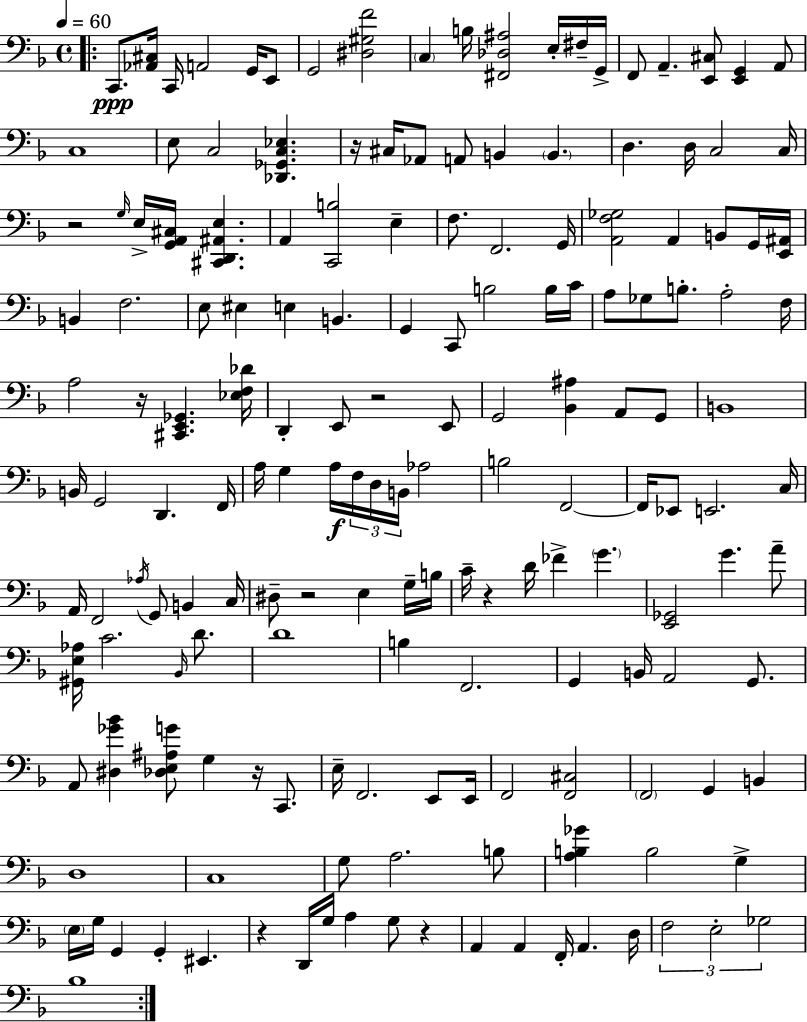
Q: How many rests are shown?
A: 9